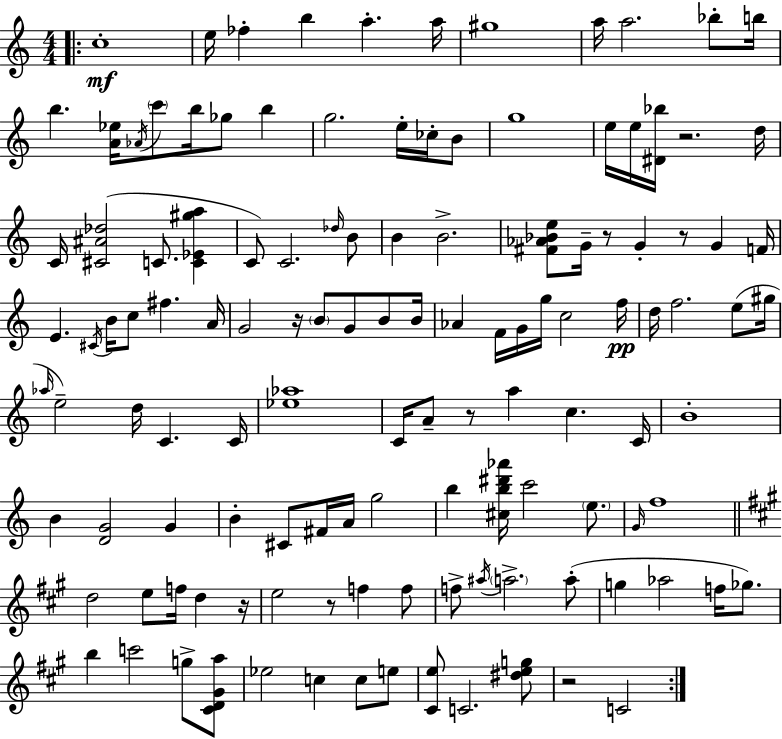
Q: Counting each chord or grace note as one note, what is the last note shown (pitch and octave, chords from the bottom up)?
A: C4